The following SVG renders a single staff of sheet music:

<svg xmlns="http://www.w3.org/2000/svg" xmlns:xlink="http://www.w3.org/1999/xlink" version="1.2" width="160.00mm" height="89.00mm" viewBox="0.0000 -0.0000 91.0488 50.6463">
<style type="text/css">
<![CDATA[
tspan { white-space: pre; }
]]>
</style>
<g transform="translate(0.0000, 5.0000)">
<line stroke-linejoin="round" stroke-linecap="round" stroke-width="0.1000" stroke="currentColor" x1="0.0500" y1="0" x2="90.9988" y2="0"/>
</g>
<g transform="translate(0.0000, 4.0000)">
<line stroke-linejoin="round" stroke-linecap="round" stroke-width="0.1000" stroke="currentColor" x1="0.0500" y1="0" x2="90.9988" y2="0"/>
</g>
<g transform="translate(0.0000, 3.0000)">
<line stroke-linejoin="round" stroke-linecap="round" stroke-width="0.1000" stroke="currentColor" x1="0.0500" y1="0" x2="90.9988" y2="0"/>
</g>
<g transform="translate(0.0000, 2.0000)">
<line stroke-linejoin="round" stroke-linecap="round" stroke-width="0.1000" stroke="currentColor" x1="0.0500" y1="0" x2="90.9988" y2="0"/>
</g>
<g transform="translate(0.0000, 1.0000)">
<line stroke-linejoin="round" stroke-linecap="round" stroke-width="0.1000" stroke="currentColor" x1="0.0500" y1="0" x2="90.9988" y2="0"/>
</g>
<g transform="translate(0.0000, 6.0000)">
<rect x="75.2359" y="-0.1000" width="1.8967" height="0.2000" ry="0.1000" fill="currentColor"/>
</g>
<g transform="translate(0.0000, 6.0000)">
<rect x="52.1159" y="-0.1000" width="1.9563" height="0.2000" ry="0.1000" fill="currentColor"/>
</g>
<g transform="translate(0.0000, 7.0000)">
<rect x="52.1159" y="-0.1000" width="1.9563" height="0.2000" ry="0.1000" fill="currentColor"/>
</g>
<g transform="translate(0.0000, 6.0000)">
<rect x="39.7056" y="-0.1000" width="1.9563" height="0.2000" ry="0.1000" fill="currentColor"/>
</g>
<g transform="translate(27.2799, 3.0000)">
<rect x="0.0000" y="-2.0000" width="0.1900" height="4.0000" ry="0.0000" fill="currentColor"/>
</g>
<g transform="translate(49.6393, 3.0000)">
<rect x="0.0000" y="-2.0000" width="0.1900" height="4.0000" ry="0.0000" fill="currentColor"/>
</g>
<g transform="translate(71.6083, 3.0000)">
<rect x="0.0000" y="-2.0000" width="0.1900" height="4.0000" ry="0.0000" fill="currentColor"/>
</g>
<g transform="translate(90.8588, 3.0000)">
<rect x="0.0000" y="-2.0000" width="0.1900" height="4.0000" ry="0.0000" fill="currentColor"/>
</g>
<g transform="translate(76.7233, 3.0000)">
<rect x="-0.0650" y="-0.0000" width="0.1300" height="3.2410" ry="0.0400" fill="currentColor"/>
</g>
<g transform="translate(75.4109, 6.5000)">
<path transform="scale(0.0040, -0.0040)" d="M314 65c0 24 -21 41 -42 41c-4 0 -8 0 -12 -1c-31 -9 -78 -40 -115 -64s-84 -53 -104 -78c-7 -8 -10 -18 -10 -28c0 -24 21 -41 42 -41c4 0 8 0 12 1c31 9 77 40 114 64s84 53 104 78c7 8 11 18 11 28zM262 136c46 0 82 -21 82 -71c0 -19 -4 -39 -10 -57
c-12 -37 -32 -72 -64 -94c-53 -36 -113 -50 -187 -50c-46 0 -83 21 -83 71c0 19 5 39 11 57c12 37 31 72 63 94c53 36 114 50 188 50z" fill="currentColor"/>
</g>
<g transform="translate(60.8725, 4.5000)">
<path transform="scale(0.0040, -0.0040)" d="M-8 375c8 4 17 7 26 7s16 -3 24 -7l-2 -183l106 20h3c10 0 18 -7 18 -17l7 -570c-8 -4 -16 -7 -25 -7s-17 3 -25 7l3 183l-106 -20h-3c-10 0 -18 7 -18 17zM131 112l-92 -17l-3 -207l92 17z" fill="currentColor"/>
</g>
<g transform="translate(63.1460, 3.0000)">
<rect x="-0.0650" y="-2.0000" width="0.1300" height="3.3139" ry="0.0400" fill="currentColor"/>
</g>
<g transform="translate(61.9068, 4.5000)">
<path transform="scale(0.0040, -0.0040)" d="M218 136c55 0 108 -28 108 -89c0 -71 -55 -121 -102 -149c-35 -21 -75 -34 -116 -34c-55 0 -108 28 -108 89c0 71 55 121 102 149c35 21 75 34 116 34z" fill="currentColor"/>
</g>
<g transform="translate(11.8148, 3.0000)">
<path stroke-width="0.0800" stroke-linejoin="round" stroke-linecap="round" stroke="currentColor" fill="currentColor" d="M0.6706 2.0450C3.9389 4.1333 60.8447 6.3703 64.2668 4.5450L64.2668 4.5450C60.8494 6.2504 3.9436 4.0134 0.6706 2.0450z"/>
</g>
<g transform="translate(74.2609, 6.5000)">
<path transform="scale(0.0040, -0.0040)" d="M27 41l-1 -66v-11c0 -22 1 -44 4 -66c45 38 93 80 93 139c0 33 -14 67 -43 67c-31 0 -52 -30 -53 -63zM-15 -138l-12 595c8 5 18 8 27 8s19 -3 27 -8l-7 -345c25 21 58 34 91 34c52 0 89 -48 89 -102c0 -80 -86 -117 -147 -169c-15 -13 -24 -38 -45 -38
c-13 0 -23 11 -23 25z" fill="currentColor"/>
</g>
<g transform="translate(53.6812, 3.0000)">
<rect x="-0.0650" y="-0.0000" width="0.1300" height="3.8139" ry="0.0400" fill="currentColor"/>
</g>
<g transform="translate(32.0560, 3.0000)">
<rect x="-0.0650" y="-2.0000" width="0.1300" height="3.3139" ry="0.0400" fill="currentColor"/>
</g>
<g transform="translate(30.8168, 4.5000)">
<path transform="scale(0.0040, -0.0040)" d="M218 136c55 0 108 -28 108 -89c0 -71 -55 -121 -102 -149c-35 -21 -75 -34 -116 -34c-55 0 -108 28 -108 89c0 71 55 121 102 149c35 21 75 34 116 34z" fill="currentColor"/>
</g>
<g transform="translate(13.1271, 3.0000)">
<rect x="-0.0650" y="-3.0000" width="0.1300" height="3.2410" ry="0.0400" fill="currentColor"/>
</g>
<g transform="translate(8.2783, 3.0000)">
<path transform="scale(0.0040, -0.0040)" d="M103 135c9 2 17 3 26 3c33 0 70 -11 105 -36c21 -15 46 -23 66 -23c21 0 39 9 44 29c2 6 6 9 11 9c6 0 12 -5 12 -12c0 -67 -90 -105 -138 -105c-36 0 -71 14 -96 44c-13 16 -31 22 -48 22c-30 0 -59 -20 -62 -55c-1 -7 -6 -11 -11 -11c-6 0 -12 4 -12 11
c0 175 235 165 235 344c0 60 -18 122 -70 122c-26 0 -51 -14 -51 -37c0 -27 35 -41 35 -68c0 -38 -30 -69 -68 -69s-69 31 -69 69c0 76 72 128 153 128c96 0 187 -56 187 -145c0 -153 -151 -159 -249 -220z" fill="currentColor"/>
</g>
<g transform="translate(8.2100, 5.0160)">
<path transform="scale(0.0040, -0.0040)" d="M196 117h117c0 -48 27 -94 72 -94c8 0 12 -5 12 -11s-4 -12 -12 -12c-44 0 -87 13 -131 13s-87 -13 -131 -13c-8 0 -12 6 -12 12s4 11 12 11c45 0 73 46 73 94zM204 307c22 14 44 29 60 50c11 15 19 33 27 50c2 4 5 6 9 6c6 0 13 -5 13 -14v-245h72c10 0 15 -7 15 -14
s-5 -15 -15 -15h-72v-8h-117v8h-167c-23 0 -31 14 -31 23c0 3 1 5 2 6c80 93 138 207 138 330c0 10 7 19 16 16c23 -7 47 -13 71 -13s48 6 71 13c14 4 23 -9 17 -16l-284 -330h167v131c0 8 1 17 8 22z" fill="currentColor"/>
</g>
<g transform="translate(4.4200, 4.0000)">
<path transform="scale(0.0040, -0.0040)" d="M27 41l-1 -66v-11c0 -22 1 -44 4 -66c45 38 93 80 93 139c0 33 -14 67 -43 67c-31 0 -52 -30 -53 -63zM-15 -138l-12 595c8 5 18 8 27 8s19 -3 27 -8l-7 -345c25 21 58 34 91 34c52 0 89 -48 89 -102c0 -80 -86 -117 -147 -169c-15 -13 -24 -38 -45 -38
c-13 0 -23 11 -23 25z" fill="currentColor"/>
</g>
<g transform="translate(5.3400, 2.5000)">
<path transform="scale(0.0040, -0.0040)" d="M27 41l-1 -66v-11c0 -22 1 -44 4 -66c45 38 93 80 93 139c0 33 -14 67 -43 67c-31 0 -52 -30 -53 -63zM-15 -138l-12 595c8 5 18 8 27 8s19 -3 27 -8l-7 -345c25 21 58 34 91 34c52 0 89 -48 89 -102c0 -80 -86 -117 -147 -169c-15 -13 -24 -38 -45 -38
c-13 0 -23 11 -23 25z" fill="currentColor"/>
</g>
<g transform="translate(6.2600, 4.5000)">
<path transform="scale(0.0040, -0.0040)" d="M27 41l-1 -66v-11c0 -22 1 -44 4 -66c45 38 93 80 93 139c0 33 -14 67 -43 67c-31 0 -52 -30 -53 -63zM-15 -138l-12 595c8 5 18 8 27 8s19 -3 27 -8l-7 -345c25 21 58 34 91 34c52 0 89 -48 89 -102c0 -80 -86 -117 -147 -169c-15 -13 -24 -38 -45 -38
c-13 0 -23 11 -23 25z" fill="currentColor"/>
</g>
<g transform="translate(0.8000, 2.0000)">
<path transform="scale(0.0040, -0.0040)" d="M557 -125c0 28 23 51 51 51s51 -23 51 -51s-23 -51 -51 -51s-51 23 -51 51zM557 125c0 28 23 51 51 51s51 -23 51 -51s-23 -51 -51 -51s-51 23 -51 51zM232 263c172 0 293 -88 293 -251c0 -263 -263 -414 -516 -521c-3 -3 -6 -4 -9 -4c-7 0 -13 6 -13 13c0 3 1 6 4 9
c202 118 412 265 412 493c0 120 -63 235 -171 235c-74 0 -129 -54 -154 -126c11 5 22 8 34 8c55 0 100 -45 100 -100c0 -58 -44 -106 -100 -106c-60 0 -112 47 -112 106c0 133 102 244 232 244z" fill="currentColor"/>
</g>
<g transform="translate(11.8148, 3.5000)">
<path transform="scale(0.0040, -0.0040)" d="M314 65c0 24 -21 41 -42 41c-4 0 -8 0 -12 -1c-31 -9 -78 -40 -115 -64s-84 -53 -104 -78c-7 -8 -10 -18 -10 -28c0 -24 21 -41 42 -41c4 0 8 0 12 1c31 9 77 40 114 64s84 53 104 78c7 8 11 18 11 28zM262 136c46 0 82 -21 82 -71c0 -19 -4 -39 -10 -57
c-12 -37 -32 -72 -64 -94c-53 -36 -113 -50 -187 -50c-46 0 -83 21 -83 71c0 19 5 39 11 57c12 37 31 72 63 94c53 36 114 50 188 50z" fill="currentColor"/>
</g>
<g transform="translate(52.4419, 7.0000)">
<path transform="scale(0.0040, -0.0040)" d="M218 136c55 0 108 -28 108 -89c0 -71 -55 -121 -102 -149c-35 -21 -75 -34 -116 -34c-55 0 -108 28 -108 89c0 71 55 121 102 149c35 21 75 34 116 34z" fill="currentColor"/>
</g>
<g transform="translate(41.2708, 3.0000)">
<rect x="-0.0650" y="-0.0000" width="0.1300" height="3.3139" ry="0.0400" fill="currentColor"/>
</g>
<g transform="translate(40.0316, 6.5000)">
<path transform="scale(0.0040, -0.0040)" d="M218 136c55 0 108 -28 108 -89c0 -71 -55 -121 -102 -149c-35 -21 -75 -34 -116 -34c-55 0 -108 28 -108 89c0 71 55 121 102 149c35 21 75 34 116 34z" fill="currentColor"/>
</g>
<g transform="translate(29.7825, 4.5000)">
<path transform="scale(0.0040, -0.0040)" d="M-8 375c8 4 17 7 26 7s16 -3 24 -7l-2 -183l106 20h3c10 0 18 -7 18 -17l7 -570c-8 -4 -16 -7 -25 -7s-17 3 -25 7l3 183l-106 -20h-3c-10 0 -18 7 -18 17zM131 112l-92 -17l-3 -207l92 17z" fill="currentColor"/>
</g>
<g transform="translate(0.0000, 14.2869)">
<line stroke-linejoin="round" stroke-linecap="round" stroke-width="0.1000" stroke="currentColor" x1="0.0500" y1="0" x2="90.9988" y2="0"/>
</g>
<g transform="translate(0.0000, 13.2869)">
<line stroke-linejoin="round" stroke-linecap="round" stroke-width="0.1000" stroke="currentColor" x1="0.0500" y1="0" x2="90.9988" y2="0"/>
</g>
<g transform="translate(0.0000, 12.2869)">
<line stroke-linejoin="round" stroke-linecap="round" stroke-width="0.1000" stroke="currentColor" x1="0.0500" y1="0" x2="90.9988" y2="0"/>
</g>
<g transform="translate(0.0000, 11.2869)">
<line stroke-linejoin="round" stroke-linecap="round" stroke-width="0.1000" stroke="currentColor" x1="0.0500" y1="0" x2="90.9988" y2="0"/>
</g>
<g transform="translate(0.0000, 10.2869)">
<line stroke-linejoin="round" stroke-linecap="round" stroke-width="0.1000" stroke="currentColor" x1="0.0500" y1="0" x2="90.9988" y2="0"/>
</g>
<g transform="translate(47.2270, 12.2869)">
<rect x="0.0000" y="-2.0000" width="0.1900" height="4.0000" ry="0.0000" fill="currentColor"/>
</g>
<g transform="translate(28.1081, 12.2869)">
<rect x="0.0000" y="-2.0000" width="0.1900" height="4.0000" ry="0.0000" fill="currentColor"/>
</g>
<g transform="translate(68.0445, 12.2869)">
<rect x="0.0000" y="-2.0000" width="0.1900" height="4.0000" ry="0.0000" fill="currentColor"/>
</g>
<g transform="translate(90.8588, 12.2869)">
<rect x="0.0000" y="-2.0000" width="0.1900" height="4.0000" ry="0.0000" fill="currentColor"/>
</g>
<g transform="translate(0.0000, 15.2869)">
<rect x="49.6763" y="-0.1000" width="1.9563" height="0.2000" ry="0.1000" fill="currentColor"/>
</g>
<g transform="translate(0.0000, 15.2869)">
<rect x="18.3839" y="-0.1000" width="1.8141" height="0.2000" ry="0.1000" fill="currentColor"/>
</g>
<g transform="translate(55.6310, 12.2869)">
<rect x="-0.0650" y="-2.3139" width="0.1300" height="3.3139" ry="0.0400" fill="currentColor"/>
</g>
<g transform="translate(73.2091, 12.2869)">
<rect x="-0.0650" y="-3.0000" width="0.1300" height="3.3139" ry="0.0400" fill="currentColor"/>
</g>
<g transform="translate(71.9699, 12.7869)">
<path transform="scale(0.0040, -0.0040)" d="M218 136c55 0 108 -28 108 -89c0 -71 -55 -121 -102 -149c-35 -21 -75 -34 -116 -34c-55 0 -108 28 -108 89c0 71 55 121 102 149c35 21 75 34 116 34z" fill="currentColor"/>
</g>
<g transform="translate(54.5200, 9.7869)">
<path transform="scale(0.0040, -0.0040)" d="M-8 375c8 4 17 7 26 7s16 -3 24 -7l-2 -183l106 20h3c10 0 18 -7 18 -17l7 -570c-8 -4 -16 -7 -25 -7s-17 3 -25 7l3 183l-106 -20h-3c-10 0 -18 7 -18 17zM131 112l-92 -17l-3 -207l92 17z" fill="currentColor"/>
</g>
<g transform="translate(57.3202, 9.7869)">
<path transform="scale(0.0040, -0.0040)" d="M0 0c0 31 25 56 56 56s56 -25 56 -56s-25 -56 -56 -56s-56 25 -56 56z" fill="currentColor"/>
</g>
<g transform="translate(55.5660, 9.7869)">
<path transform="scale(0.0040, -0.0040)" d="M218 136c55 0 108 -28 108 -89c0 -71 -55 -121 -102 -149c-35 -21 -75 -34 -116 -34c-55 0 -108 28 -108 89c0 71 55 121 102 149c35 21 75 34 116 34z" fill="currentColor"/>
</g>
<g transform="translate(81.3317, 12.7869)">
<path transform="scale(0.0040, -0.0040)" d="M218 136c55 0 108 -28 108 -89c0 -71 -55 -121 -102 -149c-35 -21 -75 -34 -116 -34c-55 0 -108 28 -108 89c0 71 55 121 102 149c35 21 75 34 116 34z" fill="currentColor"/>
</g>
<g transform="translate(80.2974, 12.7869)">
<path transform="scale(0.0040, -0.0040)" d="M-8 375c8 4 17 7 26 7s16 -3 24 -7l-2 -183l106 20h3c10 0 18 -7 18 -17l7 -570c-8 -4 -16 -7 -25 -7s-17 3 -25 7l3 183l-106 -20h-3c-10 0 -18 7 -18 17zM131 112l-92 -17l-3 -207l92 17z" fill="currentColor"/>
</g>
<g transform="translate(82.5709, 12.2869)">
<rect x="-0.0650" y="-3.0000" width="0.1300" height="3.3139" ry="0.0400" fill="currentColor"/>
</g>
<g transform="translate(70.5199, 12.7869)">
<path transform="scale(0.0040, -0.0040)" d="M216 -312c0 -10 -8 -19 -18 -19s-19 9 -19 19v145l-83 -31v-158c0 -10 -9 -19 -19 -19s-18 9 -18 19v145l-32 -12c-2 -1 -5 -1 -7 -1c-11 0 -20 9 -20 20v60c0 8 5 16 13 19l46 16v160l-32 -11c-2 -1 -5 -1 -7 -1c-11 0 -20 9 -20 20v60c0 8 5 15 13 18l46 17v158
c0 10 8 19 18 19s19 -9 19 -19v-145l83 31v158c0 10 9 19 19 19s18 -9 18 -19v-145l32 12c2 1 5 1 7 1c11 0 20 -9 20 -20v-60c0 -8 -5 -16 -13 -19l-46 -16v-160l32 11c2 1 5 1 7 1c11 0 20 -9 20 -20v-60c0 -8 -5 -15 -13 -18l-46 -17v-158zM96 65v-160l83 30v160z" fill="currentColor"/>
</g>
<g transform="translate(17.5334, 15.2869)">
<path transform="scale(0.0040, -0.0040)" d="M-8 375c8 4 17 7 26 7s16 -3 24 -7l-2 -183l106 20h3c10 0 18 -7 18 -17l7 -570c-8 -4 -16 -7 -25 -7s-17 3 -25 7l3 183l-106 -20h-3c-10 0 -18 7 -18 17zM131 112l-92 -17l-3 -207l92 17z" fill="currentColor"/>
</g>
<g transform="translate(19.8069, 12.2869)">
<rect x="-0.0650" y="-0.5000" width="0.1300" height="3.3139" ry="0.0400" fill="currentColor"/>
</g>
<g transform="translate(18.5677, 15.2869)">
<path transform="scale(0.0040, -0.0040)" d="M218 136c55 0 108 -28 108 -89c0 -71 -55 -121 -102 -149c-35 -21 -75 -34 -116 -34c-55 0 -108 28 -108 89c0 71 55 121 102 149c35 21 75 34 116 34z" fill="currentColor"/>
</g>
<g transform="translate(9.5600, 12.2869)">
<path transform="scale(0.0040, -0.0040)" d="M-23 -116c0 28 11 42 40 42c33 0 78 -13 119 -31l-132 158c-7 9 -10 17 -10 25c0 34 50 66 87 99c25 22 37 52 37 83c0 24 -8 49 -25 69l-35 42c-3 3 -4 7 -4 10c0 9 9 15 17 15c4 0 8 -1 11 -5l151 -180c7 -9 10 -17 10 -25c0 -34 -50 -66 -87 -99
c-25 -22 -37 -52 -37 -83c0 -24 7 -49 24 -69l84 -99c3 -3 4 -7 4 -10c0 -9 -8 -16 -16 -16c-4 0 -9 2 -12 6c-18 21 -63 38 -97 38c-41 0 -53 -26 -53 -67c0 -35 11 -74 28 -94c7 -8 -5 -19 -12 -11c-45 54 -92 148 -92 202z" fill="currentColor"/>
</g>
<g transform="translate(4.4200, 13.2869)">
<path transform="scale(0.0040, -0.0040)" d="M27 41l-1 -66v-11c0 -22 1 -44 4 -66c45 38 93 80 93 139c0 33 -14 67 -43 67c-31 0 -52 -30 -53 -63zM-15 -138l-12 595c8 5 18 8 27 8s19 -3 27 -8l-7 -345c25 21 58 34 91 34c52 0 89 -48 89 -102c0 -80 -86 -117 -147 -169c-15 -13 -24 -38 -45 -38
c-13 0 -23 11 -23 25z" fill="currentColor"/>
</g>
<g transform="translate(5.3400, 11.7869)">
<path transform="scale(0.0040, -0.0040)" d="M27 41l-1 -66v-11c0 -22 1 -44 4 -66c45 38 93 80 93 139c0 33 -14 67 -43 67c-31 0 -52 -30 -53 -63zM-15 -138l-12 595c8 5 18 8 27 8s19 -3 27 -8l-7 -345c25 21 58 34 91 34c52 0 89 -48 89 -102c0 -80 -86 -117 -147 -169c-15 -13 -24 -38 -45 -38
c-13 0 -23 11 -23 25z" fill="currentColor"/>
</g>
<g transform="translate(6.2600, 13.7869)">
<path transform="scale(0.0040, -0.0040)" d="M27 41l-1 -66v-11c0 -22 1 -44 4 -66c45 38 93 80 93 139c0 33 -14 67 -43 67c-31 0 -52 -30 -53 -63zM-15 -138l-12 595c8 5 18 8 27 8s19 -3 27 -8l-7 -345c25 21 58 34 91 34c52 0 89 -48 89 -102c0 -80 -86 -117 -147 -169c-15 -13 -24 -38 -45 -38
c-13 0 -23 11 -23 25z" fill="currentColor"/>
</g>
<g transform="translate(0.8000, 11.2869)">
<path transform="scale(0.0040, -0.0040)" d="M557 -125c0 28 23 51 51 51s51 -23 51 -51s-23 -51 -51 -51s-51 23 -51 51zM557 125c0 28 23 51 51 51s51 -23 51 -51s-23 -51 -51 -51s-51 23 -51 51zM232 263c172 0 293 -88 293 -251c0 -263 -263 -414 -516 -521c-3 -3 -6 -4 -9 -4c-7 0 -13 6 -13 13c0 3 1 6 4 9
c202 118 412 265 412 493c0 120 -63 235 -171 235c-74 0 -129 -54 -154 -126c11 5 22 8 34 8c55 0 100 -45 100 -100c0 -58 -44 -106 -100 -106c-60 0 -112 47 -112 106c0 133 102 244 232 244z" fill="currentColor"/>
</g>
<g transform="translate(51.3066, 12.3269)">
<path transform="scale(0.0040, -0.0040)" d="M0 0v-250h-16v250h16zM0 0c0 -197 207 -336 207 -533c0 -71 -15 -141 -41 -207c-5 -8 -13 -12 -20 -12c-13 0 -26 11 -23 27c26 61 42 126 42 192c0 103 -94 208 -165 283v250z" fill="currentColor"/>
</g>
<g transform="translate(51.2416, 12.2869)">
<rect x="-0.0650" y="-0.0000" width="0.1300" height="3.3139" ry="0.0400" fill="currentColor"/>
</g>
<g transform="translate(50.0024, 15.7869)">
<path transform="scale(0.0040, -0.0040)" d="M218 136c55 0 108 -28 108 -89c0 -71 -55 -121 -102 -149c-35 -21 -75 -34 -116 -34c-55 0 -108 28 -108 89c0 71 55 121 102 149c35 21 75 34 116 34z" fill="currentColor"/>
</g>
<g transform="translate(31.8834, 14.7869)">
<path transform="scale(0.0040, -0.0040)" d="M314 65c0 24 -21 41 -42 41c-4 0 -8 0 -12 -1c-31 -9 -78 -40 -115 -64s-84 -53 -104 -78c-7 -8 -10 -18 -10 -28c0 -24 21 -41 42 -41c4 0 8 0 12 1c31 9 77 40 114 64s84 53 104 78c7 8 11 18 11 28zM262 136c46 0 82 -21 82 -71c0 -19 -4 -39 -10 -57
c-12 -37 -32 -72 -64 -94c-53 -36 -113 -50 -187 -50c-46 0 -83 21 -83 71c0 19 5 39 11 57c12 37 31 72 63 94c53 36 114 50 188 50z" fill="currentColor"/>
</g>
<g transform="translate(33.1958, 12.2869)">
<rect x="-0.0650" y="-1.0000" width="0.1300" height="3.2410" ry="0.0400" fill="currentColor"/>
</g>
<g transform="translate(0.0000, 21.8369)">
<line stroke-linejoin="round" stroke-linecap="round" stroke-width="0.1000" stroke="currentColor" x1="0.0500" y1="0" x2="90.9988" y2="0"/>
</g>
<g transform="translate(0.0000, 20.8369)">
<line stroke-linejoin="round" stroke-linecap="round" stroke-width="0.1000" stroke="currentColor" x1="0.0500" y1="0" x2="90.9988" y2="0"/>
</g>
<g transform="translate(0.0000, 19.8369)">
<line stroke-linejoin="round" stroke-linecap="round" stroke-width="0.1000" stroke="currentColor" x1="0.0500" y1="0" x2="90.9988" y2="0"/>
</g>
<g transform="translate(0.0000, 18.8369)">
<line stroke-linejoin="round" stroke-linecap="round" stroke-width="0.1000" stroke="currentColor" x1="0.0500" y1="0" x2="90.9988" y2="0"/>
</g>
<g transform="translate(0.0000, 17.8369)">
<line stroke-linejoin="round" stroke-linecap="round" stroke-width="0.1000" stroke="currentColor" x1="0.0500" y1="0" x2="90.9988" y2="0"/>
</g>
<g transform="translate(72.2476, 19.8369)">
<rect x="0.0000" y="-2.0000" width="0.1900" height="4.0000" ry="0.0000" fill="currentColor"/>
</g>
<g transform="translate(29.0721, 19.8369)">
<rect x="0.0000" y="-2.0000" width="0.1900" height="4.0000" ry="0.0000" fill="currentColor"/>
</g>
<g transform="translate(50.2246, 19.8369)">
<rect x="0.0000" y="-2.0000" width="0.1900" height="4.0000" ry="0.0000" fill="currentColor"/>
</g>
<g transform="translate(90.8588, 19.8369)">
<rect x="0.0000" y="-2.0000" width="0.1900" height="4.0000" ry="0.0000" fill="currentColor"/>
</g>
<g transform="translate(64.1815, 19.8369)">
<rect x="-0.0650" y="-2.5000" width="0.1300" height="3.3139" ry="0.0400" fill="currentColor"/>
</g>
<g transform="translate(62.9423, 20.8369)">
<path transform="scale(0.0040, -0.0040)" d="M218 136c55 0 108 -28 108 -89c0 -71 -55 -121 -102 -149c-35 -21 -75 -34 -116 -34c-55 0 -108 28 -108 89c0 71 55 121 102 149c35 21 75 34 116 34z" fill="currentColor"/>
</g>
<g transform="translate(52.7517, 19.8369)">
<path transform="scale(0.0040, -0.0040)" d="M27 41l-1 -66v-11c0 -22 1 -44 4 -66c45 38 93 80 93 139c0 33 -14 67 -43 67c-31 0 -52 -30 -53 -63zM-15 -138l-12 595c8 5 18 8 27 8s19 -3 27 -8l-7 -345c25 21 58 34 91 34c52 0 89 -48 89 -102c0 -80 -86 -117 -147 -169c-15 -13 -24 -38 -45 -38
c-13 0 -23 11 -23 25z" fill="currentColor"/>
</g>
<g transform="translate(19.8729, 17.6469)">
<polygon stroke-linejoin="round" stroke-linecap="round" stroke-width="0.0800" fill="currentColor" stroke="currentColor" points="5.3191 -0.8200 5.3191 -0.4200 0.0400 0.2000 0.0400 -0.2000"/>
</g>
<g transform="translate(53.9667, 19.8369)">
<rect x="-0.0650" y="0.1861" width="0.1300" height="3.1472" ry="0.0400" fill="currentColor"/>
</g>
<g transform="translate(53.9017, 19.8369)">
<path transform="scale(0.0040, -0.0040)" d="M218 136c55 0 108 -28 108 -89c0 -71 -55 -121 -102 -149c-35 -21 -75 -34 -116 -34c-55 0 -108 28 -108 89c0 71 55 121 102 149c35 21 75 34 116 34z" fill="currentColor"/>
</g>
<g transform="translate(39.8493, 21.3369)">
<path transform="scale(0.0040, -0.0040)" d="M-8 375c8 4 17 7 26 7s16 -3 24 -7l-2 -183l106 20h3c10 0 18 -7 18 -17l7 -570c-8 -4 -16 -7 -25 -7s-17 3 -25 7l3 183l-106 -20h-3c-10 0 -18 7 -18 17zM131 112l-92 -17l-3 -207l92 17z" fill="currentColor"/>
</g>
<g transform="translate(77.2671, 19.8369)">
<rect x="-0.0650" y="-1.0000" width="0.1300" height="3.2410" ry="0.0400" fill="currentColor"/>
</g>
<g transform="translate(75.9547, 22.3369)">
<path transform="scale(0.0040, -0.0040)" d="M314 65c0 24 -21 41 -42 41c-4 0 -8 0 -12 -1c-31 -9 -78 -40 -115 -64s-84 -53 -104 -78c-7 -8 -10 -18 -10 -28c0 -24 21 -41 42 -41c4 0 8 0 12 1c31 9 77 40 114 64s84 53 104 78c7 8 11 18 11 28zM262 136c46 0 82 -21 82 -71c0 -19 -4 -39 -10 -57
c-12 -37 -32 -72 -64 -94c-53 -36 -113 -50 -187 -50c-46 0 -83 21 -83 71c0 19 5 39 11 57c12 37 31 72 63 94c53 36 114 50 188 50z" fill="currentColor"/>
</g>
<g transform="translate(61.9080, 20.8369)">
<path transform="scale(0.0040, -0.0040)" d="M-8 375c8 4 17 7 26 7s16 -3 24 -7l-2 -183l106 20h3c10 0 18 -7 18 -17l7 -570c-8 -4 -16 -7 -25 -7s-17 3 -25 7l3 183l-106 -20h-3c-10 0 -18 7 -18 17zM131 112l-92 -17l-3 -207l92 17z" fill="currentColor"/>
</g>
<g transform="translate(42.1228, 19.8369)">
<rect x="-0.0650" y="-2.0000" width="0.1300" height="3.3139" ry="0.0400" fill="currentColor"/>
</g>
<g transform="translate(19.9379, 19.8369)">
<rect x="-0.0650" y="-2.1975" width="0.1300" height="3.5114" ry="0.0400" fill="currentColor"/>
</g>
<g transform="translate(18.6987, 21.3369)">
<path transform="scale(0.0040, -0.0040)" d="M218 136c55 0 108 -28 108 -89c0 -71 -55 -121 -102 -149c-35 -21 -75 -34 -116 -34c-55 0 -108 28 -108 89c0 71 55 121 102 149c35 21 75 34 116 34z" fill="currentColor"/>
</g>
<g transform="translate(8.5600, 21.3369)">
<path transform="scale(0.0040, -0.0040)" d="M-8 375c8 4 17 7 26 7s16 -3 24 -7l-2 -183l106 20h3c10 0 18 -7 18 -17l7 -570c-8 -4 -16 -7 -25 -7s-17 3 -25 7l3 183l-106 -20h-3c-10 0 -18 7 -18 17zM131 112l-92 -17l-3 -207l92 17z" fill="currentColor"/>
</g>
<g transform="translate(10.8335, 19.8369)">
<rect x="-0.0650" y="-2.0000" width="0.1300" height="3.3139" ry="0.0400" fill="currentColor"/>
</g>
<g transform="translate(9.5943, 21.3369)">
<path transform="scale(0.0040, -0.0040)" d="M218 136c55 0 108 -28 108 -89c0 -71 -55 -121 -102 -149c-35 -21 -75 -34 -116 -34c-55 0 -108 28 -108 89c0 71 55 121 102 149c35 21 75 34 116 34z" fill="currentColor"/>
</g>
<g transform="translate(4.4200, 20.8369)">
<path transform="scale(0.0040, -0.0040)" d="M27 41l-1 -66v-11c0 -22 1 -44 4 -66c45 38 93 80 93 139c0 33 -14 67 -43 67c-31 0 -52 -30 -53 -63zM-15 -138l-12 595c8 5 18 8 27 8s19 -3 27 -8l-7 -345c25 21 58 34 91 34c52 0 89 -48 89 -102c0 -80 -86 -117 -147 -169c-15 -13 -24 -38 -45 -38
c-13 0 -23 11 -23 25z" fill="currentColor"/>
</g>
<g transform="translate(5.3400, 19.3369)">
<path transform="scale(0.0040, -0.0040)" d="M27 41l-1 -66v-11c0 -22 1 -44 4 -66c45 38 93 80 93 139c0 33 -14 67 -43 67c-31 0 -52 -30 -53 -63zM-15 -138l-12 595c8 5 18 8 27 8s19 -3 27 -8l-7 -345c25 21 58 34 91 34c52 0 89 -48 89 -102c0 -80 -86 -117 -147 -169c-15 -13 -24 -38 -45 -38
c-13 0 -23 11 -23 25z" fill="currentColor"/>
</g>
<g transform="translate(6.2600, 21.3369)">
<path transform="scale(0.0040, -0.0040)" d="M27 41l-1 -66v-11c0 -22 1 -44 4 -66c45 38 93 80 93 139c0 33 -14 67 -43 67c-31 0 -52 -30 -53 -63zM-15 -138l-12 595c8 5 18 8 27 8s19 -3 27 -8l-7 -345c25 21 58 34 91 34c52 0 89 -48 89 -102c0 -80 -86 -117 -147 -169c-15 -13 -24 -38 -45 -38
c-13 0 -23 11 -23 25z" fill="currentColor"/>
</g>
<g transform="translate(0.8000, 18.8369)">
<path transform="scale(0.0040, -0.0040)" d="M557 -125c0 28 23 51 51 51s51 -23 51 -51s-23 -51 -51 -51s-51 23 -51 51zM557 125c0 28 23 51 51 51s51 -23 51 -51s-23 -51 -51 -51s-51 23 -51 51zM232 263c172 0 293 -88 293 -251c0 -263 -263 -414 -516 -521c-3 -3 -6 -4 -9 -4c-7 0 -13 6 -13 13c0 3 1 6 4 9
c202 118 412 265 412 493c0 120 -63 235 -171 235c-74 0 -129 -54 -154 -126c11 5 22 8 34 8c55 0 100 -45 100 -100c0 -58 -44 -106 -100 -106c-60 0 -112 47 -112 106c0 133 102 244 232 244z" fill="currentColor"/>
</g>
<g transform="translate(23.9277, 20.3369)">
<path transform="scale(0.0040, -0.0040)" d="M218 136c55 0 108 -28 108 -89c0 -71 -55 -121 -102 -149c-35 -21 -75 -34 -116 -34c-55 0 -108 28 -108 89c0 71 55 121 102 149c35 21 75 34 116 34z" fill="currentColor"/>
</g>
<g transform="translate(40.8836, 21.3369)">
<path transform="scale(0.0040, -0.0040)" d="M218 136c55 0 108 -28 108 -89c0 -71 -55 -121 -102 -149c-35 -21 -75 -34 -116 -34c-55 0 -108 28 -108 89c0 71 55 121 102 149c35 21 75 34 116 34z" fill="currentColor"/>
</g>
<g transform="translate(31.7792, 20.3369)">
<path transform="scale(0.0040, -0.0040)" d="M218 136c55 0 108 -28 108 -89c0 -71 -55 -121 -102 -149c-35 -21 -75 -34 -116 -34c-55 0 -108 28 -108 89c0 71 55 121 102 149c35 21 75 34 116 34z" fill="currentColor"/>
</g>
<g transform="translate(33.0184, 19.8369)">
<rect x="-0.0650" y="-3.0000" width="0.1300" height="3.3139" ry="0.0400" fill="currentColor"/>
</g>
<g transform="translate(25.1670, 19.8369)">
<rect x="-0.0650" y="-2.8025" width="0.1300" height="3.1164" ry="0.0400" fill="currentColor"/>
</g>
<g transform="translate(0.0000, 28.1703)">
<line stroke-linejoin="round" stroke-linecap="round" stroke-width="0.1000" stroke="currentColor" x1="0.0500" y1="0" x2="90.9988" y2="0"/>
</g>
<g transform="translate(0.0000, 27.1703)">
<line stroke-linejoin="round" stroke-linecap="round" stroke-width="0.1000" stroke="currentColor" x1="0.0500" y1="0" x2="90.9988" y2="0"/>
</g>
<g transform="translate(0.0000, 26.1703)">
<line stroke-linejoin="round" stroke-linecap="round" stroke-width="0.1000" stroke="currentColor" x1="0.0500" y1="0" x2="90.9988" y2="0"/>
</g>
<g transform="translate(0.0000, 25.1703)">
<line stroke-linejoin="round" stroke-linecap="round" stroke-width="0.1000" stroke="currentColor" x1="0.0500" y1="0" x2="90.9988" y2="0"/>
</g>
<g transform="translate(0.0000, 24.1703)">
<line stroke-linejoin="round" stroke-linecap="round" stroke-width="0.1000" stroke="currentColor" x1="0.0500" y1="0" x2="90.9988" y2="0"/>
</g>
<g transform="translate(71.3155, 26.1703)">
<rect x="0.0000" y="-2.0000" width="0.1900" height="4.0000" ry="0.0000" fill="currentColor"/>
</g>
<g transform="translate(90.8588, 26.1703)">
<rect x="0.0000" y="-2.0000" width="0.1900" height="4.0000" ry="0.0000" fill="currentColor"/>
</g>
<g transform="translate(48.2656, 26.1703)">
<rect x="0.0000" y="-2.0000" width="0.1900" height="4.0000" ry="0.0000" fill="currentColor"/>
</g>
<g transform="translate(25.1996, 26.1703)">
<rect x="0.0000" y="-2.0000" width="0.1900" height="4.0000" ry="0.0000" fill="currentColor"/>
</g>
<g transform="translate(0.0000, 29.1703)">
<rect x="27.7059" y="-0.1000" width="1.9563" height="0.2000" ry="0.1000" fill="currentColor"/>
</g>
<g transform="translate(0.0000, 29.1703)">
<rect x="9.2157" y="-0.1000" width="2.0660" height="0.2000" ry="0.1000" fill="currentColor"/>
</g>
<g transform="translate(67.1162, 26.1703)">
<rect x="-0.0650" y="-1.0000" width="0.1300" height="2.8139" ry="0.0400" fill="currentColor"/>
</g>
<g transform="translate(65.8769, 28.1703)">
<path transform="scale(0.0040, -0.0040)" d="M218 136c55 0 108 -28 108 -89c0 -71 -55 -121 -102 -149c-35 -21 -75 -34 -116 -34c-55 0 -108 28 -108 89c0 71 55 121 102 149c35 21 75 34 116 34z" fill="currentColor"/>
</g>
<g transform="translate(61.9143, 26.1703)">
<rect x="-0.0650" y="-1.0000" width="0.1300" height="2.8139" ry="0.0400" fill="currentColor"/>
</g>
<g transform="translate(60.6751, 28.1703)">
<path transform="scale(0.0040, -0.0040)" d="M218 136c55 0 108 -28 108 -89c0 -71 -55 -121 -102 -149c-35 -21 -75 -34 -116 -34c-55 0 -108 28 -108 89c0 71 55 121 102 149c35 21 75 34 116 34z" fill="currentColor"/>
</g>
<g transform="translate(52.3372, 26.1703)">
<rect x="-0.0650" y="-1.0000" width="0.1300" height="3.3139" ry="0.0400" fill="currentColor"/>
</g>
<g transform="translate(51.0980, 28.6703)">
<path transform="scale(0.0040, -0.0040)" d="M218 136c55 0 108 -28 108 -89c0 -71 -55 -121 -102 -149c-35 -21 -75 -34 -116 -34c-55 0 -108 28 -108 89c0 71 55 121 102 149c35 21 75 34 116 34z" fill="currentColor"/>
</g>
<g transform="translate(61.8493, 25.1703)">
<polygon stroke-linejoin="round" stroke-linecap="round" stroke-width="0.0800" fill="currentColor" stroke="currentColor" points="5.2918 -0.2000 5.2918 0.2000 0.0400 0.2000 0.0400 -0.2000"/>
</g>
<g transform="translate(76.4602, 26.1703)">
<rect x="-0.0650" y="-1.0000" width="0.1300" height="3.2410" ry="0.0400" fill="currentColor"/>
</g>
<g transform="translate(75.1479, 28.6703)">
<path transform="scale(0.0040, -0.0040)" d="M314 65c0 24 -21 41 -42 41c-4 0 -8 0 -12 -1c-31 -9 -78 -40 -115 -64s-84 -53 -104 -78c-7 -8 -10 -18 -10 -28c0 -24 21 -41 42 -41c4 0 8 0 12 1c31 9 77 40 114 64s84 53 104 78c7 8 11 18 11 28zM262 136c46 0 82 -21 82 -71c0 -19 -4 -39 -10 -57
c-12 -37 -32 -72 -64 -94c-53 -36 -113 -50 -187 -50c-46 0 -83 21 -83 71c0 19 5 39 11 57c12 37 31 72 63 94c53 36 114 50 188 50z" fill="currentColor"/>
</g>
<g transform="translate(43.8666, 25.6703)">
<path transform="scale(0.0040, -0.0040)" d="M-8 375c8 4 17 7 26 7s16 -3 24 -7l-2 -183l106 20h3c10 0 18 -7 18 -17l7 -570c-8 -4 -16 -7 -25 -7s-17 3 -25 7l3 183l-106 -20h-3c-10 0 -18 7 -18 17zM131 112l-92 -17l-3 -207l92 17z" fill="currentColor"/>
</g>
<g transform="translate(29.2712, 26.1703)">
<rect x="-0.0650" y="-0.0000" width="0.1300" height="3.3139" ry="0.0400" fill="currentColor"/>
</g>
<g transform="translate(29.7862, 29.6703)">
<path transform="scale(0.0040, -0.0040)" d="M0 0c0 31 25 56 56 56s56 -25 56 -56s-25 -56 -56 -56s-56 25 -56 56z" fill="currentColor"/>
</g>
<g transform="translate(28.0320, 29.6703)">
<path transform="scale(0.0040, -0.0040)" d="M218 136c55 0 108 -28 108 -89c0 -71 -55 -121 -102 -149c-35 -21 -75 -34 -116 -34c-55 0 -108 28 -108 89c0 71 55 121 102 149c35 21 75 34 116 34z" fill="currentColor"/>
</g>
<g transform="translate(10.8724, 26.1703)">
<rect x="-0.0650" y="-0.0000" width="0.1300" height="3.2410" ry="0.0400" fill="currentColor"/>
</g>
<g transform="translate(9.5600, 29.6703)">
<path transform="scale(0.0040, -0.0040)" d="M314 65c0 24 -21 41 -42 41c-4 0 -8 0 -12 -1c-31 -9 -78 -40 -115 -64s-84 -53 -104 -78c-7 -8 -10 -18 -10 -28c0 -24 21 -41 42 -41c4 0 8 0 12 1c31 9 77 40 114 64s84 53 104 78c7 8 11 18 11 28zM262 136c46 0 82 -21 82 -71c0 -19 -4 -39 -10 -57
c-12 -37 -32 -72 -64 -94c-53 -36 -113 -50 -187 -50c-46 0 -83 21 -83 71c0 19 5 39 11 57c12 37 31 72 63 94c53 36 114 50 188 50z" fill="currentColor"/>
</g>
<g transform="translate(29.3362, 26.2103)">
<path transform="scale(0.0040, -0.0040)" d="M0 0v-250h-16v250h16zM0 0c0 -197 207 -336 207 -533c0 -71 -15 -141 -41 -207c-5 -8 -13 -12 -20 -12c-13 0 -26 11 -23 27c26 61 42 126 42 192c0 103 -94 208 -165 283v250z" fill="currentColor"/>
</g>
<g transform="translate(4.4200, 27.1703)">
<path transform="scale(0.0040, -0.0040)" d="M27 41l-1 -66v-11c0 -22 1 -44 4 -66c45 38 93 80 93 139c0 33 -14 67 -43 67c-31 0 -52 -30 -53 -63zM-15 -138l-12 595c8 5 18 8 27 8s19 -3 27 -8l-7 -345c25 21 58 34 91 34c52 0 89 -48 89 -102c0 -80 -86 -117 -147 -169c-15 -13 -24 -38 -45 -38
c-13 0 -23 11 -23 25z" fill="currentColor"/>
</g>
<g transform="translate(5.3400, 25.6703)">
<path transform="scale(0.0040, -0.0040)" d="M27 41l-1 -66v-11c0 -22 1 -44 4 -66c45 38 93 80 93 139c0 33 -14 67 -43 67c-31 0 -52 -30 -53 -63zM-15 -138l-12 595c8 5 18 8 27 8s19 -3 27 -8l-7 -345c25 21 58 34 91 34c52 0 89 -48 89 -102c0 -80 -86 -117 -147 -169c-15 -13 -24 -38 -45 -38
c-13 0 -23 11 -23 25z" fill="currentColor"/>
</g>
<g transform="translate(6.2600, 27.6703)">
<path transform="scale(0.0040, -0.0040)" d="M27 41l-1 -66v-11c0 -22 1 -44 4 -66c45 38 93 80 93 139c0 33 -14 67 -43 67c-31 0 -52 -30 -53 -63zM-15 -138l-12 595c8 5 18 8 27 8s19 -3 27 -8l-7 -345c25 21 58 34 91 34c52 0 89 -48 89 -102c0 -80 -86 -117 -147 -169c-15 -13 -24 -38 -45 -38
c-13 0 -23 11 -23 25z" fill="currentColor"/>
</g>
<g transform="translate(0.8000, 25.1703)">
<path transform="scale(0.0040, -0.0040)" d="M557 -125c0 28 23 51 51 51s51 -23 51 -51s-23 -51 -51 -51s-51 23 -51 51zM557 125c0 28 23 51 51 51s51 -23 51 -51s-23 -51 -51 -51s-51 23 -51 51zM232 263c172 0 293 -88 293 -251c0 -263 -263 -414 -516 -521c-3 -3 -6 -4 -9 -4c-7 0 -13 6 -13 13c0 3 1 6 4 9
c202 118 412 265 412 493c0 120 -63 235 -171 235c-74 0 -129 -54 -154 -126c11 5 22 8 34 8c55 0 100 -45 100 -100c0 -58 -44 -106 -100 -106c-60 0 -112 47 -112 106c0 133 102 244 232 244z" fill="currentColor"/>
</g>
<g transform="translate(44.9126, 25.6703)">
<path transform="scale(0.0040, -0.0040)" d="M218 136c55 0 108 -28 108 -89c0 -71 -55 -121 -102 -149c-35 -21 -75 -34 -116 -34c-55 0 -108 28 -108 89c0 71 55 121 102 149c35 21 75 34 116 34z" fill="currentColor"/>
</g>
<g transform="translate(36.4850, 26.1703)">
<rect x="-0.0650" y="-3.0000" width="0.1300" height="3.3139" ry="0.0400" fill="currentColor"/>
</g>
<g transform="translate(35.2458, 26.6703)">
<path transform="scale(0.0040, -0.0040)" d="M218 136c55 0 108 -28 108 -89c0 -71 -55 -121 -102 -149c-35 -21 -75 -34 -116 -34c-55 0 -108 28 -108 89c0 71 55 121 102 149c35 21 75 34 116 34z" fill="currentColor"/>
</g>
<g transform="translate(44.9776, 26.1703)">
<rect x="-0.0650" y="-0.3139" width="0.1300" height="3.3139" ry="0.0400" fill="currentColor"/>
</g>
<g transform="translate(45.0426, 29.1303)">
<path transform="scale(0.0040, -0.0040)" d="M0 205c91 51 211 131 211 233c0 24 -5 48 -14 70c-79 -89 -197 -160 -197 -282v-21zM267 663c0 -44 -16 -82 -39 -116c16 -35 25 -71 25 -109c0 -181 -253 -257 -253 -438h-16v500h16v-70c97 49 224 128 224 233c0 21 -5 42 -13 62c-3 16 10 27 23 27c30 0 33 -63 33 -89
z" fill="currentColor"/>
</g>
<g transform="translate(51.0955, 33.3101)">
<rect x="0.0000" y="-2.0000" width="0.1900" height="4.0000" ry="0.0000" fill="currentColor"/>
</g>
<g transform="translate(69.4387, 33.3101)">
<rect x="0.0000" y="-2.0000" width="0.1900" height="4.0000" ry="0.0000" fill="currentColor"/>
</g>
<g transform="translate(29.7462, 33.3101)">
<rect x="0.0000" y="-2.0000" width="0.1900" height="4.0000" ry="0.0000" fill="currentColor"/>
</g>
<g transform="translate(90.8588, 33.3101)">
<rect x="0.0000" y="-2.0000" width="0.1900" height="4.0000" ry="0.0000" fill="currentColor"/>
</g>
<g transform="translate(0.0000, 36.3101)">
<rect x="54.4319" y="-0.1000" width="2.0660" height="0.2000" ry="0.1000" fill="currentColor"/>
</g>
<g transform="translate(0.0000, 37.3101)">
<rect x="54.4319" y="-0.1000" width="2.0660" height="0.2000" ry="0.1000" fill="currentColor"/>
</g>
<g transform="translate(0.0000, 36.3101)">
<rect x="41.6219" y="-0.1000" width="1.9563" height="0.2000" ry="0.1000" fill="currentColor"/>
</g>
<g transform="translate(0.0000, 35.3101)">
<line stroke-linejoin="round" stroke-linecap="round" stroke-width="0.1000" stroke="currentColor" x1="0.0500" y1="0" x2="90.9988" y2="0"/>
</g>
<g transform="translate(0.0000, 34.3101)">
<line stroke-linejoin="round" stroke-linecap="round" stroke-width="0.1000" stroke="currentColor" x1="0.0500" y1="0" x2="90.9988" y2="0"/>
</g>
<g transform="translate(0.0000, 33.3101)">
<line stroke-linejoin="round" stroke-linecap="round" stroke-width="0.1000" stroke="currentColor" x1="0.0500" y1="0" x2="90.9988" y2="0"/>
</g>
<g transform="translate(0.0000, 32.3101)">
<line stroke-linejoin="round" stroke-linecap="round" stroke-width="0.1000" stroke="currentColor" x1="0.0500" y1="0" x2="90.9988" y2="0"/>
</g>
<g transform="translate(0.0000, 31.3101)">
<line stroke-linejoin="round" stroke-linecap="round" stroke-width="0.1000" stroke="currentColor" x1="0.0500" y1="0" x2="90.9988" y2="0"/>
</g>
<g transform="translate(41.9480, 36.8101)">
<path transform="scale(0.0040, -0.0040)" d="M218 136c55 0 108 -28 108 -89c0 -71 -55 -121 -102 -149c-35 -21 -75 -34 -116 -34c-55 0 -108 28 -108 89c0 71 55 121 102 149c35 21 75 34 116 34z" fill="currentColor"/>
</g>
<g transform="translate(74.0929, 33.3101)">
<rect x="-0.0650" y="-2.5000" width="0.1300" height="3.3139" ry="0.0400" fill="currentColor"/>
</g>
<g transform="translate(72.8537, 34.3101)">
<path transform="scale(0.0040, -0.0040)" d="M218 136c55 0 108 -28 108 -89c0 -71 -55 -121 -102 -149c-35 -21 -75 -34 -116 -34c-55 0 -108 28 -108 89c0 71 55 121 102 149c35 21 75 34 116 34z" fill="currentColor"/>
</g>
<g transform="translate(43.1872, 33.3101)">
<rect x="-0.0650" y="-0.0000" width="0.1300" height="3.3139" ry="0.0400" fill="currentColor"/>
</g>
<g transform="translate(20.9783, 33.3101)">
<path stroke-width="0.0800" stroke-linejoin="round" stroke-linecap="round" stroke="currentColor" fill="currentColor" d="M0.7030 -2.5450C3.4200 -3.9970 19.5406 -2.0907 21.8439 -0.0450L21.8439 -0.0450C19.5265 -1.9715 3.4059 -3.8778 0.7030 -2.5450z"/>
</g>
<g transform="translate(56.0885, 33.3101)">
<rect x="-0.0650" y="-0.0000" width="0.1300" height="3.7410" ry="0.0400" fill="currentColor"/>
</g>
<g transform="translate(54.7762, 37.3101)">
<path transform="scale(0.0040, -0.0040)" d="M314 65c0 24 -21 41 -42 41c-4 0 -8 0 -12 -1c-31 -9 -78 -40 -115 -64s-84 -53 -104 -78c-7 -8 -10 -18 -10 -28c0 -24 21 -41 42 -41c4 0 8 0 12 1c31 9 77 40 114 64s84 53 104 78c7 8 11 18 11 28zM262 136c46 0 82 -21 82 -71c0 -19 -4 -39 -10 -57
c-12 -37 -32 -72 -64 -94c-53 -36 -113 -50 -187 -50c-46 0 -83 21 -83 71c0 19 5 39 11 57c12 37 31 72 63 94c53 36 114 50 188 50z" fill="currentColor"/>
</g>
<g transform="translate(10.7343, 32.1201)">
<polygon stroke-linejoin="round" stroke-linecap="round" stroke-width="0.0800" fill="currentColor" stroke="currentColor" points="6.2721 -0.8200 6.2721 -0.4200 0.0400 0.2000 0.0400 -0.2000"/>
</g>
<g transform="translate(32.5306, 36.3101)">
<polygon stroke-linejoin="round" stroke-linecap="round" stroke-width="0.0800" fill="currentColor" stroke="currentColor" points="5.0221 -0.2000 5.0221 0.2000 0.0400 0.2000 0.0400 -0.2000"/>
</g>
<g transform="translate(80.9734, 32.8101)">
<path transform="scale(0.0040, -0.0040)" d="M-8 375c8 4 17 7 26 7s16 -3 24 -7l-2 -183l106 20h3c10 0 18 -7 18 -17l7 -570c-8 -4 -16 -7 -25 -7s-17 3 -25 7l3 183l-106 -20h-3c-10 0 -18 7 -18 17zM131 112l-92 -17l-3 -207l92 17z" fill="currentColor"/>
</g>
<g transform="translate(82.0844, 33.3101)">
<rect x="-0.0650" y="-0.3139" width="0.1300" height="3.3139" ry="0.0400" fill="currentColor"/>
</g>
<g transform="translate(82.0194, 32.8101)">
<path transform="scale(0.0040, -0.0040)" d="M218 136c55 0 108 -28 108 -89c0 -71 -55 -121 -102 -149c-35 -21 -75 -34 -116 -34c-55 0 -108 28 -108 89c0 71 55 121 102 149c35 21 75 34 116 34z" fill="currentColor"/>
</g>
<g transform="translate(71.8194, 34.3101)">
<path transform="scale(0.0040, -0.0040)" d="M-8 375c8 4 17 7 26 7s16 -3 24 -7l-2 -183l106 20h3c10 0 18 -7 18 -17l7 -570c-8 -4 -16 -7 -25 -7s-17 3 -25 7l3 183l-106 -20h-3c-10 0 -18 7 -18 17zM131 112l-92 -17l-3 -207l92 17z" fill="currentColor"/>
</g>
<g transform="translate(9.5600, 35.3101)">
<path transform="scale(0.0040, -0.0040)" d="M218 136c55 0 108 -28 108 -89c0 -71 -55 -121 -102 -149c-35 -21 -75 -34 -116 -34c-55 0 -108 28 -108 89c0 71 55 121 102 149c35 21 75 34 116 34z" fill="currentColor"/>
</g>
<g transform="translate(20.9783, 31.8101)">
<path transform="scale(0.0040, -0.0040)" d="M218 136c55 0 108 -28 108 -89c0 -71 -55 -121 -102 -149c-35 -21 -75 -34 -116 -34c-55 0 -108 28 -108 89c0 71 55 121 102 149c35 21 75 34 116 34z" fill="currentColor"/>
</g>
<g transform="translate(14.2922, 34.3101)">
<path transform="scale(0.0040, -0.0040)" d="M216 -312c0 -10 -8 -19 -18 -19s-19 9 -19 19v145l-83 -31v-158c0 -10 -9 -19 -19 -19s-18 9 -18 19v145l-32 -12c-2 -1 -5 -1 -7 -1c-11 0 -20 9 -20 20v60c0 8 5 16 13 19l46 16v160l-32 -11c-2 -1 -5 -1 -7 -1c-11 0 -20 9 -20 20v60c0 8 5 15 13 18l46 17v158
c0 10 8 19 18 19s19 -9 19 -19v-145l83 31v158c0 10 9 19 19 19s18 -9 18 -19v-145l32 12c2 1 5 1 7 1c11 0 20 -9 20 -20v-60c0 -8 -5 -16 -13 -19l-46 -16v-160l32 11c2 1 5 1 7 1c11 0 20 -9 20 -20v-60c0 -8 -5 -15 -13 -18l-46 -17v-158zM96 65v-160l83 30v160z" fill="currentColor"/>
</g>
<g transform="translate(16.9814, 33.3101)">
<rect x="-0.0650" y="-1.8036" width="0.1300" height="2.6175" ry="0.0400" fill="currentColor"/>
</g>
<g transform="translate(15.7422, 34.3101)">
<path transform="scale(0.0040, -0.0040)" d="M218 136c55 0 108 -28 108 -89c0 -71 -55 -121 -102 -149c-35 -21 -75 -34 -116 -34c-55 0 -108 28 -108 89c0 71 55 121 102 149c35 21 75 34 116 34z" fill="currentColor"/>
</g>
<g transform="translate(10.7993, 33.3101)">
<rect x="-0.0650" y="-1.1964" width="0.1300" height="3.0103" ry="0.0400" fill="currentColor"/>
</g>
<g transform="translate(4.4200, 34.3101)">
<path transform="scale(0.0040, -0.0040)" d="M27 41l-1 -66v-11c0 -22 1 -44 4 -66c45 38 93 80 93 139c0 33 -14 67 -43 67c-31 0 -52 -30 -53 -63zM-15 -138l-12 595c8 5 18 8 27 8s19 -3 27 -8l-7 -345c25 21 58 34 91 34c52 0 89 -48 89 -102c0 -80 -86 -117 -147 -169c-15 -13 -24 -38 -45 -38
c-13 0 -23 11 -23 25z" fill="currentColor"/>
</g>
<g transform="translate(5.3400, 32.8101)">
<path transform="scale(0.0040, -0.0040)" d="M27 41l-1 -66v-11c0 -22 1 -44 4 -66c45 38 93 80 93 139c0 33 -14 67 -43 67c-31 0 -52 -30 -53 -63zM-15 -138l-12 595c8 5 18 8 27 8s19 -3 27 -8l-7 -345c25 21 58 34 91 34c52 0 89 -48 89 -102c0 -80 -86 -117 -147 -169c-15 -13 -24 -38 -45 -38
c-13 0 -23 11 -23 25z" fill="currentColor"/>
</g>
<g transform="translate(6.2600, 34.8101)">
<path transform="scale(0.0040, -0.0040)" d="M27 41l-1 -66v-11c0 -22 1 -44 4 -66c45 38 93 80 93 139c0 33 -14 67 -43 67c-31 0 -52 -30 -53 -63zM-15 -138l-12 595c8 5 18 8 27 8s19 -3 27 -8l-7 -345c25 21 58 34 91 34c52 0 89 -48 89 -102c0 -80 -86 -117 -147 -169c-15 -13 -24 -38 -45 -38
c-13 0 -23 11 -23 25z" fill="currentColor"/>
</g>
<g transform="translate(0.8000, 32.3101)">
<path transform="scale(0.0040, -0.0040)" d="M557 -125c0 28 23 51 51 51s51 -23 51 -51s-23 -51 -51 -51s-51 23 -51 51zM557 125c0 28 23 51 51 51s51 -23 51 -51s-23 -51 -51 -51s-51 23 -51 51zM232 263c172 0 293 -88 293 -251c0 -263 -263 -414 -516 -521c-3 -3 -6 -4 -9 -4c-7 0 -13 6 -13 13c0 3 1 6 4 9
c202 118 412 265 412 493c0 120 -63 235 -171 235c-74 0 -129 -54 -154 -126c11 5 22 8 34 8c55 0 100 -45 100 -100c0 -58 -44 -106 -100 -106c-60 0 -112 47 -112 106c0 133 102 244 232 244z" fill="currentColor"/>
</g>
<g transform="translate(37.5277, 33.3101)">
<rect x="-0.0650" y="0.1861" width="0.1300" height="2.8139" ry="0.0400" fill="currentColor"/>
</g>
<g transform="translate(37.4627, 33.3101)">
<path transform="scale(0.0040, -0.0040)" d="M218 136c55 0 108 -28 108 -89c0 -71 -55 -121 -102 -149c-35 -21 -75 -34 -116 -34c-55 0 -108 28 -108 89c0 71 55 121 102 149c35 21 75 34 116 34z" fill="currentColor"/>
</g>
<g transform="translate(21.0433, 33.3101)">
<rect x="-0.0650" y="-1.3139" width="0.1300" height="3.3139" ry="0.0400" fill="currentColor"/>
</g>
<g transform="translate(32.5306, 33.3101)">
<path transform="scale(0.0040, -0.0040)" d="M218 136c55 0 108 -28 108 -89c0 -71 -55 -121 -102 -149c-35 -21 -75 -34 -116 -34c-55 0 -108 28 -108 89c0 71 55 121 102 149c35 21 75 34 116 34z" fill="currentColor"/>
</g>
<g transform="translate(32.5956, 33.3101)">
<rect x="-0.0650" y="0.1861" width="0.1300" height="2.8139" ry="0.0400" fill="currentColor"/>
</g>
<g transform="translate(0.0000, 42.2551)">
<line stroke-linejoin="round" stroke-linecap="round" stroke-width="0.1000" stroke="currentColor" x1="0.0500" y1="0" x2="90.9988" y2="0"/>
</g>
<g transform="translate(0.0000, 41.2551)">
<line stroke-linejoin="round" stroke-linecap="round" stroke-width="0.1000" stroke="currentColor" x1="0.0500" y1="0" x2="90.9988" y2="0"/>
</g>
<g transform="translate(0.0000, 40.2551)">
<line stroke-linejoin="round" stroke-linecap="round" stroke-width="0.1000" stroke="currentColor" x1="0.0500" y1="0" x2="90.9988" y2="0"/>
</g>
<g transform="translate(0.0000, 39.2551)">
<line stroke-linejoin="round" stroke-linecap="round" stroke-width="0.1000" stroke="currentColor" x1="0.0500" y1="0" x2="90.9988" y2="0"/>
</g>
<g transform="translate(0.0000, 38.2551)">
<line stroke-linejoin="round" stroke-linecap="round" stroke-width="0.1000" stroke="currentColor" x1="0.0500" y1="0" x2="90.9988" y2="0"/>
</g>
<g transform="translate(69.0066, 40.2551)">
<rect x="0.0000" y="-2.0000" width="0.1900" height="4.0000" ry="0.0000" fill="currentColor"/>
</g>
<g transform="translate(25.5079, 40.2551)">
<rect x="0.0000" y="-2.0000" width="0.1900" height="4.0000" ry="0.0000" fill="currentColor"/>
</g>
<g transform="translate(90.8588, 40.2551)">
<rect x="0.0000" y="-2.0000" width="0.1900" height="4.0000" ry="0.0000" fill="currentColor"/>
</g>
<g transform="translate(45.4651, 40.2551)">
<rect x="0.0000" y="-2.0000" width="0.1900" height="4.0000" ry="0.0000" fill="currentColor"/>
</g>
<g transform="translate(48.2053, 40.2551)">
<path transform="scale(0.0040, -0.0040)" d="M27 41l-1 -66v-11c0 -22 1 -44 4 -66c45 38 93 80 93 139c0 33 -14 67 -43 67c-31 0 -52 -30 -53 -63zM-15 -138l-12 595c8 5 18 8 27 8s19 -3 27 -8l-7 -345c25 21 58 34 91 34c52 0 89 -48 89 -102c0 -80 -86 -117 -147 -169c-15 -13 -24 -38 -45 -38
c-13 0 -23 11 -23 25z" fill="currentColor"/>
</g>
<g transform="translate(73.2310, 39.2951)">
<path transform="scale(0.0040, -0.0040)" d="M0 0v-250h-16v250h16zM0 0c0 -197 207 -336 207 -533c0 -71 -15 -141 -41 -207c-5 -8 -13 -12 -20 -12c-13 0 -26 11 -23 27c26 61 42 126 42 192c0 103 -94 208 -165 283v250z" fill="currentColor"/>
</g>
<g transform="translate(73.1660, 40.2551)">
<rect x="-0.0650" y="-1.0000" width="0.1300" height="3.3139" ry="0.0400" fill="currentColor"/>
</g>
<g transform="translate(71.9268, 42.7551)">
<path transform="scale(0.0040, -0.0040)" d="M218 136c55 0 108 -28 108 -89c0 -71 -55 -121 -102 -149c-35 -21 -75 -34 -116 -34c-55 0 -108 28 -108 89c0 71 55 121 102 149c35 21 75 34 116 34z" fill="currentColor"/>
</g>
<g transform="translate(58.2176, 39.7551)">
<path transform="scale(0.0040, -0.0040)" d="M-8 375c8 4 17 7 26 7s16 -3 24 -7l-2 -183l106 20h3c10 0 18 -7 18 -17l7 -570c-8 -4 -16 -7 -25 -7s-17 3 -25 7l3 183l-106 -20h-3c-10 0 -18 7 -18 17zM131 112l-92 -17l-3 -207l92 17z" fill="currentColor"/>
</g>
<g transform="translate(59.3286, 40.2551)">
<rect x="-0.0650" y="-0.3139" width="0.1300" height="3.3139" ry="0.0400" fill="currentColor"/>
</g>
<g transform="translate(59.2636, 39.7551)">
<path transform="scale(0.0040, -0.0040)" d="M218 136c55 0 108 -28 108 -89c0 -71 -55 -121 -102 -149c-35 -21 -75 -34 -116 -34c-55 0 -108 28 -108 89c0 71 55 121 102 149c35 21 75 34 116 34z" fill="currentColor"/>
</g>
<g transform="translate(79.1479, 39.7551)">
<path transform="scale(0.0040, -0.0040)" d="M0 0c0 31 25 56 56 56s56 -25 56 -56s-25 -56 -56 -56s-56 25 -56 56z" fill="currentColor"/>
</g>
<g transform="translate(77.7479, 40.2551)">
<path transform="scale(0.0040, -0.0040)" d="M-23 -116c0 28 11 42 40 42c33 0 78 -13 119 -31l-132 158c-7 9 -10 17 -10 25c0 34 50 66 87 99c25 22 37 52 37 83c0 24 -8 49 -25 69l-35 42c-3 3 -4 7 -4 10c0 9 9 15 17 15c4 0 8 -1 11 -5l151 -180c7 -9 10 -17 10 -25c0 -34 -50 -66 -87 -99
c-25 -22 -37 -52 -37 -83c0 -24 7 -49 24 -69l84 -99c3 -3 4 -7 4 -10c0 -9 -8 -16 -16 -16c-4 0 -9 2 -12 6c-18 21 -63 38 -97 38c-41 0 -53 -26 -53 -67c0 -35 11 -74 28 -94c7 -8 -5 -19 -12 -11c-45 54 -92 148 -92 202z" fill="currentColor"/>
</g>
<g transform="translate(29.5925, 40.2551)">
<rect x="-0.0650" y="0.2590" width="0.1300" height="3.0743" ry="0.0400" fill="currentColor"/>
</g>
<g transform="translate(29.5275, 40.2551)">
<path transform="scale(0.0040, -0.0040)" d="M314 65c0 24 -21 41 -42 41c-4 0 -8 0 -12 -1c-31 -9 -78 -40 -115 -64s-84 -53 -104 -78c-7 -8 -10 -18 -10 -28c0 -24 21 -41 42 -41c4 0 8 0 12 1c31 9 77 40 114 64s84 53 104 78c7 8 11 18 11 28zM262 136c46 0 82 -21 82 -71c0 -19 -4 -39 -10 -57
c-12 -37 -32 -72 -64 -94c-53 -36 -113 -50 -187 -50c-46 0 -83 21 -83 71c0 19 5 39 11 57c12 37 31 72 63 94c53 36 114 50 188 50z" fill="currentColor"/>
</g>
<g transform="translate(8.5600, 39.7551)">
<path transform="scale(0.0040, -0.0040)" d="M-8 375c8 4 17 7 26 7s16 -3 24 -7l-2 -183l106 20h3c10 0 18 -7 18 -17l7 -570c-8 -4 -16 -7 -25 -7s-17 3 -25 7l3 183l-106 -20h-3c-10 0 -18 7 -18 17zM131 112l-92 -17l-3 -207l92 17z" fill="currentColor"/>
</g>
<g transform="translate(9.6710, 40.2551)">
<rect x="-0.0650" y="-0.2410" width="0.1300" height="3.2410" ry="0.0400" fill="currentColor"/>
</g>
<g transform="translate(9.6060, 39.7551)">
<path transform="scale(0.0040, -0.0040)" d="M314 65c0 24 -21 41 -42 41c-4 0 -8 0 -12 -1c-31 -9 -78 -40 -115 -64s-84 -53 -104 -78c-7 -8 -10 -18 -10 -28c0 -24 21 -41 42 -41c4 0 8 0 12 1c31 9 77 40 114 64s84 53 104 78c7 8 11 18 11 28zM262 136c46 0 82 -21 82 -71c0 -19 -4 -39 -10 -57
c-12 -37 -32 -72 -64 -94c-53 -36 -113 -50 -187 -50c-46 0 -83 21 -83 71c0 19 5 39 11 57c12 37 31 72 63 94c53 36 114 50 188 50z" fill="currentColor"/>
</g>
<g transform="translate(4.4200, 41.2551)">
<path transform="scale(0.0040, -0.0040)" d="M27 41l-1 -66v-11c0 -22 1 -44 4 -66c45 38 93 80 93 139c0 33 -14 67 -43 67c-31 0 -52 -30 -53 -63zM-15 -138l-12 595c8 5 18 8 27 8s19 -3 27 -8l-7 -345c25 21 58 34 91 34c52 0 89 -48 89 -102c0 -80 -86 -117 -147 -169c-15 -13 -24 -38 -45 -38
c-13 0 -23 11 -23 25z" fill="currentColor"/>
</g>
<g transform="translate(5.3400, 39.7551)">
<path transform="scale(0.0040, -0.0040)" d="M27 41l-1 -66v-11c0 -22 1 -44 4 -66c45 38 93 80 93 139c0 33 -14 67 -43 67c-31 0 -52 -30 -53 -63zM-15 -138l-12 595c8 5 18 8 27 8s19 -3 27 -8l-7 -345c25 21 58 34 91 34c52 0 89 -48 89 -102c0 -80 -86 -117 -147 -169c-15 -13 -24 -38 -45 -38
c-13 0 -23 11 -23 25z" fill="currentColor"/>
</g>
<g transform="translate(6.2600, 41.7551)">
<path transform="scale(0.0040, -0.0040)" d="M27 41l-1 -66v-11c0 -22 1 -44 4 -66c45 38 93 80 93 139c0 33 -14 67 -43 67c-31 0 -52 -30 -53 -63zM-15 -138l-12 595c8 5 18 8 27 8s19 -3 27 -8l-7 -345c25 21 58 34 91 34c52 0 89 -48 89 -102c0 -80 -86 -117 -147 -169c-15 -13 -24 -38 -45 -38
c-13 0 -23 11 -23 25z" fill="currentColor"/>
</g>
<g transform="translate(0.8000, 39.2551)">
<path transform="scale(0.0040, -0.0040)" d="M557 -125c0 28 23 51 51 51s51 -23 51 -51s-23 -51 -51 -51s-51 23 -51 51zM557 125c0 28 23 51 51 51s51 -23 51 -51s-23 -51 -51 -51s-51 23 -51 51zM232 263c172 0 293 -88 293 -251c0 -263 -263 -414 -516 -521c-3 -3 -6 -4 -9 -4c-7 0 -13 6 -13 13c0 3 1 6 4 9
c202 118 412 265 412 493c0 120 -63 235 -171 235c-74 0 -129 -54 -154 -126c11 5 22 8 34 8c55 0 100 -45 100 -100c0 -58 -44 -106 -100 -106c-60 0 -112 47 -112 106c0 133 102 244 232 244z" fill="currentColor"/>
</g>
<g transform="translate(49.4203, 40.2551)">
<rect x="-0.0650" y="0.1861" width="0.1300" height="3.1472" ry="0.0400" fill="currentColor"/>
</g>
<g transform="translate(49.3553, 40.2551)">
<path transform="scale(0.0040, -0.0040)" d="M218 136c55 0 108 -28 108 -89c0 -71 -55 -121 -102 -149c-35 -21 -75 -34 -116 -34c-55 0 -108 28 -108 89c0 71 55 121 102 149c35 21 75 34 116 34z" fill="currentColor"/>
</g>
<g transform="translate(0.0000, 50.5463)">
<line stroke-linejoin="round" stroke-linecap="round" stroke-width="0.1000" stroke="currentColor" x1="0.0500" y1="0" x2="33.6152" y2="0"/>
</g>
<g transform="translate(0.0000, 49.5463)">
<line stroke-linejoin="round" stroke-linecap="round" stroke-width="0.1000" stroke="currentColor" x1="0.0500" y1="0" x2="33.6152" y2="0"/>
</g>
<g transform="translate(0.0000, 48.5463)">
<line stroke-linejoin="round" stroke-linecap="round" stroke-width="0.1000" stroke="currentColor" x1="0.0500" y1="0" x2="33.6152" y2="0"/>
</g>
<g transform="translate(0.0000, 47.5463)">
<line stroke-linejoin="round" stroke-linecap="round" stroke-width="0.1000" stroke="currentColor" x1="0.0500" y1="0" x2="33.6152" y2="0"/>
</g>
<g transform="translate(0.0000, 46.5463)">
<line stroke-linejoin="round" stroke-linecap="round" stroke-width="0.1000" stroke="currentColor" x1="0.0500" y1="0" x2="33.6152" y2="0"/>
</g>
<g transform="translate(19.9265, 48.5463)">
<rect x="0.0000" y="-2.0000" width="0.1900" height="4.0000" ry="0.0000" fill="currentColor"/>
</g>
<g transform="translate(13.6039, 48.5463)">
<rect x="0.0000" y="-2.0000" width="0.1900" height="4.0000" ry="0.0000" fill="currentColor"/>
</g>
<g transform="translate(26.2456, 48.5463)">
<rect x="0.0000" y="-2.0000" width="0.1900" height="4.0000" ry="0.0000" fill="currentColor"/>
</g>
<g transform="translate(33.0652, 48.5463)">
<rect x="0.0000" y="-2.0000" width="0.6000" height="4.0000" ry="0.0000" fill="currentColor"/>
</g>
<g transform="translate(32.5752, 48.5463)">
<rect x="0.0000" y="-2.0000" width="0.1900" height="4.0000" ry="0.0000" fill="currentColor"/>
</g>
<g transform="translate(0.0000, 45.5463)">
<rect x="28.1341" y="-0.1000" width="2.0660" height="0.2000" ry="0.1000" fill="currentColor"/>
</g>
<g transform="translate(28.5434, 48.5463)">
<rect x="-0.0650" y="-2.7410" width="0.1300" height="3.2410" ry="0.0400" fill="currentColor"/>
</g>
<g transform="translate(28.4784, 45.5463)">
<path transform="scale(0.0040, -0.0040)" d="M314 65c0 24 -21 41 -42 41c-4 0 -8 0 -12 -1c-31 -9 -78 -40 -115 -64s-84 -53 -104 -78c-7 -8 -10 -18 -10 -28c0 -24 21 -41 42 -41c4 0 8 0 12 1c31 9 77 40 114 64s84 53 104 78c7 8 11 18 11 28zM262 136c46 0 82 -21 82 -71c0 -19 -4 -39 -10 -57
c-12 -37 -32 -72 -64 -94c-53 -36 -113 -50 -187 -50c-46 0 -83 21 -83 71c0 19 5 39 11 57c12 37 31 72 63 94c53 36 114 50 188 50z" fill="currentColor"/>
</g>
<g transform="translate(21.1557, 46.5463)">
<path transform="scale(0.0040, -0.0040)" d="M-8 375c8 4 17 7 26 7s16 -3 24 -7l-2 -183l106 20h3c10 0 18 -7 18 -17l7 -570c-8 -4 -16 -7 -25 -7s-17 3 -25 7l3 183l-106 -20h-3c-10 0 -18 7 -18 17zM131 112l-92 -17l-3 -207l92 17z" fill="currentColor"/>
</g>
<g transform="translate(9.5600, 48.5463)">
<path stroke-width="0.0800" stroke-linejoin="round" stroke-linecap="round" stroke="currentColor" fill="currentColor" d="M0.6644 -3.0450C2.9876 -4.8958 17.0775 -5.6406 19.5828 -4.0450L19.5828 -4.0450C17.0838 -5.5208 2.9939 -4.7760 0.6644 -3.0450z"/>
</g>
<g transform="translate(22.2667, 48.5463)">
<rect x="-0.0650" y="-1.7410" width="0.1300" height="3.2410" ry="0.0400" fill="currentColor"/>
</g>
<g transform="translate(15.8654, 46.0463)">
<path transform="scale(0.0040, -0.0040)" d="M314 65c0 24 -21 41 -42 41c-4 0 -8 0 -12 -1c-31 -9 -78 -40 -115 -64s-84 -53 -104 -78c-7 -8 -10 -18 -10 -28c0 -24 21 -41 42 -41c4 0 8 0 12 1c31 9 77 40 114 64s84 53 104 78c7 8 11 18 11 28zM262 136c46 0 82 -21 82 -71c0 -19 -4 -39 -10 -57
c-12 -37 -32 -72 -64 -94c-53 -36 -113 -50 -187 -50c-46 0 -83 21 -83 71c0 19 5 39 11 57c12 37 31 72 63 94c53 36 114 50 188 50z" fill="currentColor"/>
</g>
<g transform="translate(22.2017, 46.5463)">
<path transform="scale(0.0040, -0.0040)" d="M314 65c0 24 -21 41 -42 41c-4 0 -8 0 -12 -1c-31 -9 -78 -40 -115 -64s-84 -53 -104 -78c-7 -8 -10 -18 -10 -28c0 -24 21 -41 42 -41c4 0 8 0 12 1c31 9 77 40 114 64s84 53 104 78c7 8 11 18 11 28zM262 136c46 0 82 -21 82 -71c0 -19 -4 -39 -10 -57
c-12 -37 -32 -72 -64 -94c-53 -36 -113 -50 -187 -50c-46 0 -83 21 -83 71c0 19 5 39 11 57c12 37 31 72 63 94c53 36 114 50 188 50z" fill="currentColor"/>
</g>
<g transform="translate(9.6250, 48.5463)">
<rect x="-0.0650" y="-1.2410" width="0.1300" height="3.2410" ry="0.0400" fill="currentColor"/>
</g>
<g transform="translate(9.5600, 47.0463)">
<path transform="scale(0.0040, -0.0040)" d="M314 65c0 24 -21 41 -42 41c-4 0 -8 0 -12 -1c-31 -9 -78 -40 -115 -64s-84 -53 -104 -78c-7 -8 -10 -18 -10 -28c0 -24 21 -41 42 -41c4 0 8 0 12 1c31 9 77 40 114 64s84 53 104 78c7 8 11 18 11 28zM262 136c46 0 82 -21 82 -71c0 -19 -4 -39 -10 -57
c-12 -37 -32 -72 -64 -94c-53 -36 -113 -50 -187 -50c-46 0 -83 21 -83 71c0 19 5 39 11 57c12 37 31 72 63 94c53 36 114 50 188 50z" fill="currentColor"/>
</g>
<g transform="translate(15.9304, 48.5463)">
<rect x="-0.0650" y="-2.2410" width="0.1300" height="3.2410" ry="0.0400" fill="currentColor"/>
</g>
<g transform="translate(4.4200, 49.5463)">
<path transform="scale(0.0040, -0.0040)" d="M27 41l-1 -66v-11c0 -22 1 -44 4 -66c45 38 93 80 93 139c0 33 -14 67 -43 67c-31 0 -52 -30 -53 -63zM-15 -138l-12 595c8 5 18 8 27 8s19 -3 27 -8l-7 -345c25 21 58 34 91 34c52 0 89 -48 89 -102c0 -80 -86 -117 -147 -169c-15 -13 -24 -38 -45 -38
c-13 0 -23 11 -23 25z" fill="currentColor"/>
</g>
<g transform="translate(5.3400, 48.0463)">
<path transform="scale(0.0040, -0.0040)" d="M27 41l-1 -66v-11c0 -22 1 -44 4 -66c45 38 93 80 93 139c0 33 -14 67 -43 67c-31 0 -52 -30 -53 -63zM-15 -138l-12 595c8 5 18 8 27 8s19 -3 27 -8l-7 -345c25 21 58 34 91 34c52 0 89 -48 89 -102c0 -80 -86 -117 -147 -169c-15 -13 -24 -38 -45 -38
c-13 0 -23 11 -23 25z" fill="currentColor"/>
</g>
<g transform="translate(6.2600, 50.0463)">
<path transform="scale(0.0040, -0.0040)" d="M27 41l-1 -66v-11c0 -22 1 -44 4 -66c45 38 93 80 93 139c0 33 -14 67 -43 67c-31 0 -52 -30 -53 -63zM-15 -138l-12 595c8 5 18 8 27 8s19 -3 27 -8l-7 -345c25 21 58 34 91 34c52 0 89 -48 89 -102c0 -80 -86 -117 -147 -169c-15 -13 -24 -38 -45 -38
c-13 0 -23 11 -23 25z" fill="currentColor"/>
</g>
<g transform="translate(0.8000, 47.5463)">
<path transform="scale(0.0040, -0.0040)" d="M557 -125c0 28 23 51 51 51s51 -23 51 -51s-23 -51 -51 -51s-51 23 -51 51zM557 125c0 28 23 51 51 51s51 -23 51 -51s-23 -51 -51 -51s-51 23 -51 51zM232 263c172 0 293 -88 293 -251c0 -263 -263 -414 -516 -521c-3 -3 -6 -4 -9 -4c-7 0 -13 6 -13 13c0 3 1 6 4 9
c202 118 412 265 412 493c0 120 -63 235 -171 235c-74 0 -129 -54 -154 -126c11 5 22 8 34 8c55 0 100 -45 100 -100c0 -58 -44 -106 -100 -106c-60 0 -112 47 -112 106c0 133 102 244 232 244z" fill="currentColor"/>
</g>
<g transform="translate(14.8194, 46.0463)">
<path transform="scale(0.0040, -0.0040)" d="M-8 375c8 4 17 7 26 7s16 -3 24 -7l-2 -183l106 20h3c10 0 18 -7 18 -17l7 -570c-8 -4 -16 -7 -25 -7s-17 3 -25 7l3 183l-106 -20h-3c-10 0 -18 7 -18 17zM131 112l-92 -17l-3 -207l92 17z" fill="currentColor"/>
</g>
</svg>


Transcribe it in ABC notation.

X:1
T:
M:2/4
L:1/8
K:Eb clef=bass
(C,4 | =A,,2 D,,2 | C,,2 =A,,2 | _D,,4) |
z2 =E,,2 | F,,4 | D,, =B,3 | ^C,2 =C,2 |
=A,,2 =A,, C, | C,2 =A,,2 | _D,2 =B,,2 | F,,4 |
D,,4 | D,,3/2 C,2 =E,/2 | F,,2 G,, G,, | F,,4 |
G,, ^B,, (G,2 | D, D, D,,2) | C,,4 | =B,,2 =E,2 |
=E,4 | D,4 | _D,2 =E,2 | F,, z3 |
(G,4 | =B,4 | =A,4 | C4) |]